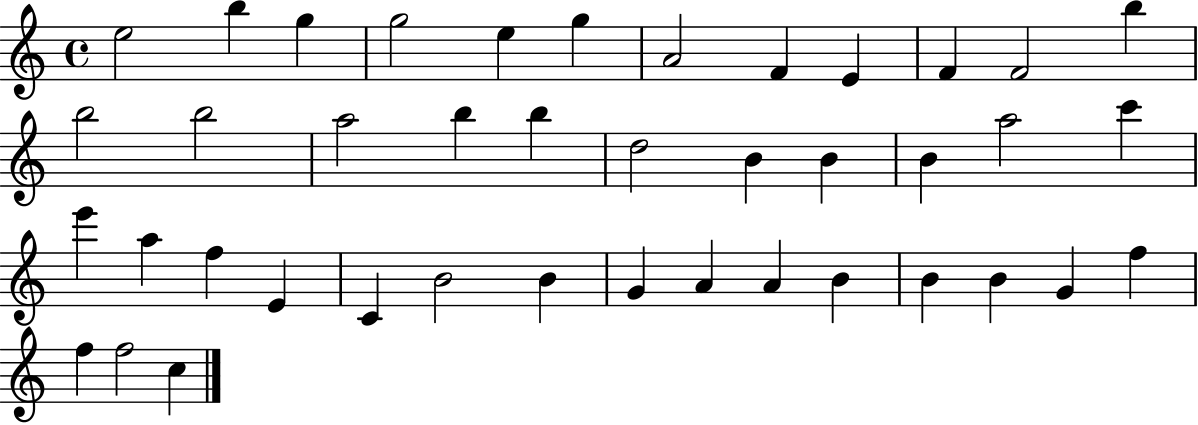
{
  \clef treble
  \time 4/4
  \defaultTimeSignature
  \key c \major
  e''2 b''4 g''4 | g''2 e''4 g''4 | a'2 f'4 e'4 | f'4 f'2 b''4 | \break b''2 b''2 | a''2 b''4 b''4 | d''2 b'4 b'4 | b'4 a''2 c'''4 | \break e'''4 a''4 f''4 e'4 | c'4 b'2 b'4 | g'4 a'4 a'4 b'4 | b'4 b'4 g'4 f''4 | \break f''4 f''2 c''4 | \bar "|."
}